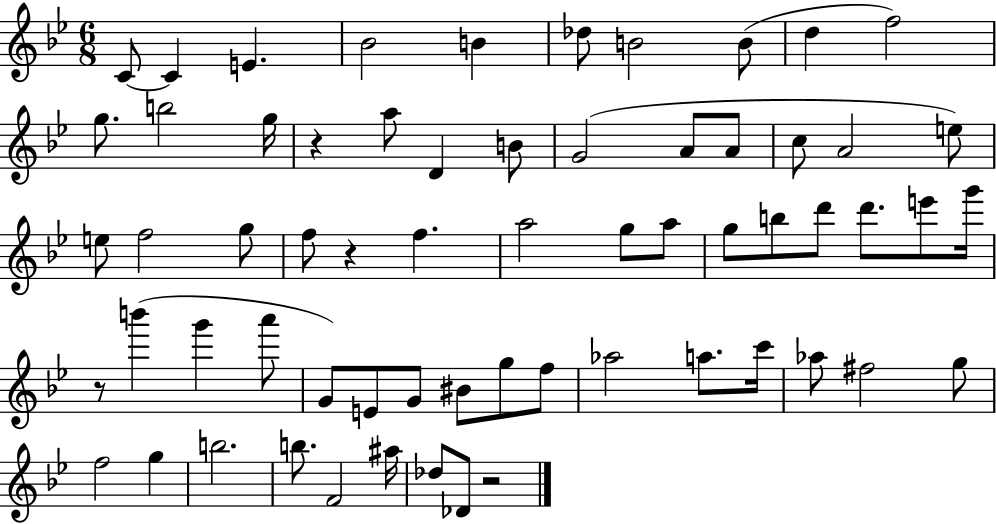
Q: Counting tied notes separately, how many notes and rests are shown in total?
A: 63